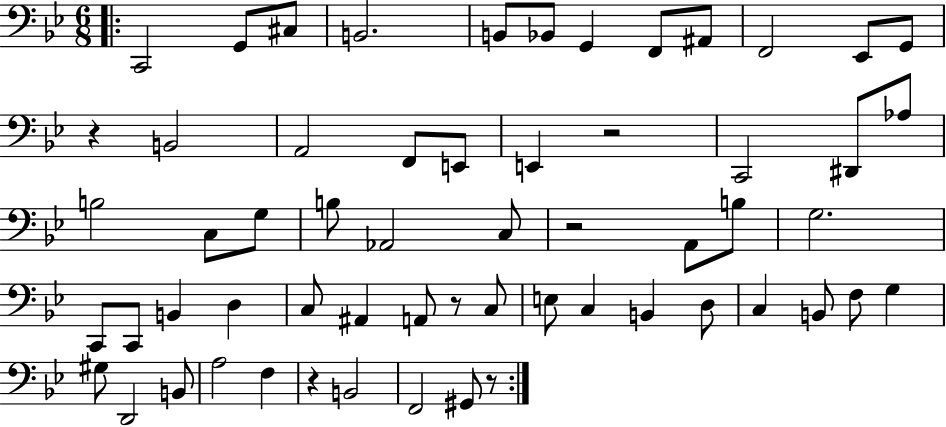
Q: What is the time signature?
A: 6/8